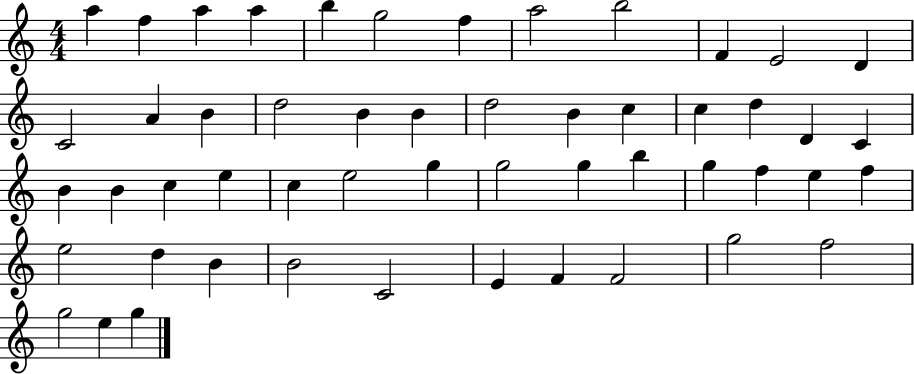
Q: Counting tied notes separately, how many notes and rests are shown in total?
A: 52